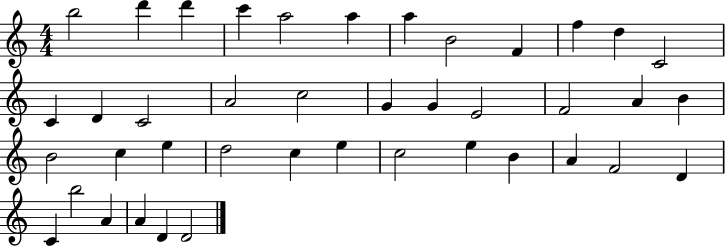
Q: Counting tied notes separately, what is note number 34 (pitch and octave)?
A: F4